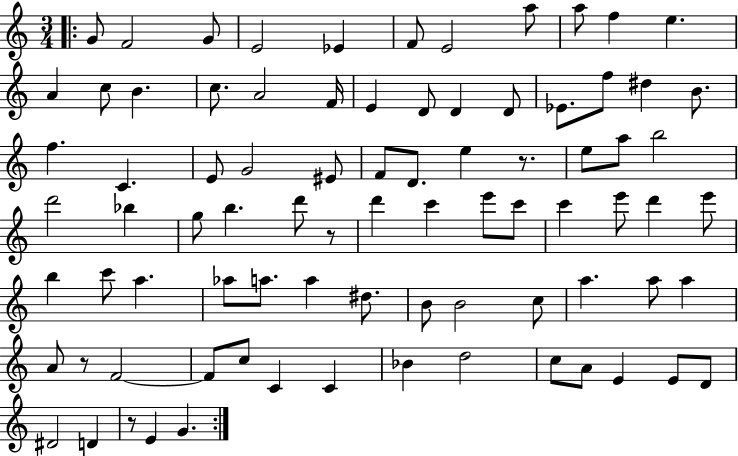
G4/e F4/h G4/e E4/h Eb4/q F4/e E4/h A5/e A5/e F5/q E5/q. A4/q C5/e B4/q. C5/e. A4/h F4/s E4/q D4/e D4/q D4/e Eb4/e. F5/e D#5/q B4/e. F5/q. C4/q. E4/e G4/h E#4/e F4/e D4/e. E5/q R/e. E5/e A5/e B5/h D6/h Bb5/q G5/e B5/q. D6/e R/e D6/q C6/q E6/e C6/e C6/q E6/e D6/q E6/e B5/q C6/e A5/q. Ab5/e A5/e. A5/q D#5/e. B4/e B4/h C5/e A5/q. A5/e A5/q A4/e R/e F4/h F4/e C5/e C4/q C4/q Bb4/q D5/h C5/e A4/e E4/q E4/e D4/e D#4/h D4/q R/e E4/q G4/q.